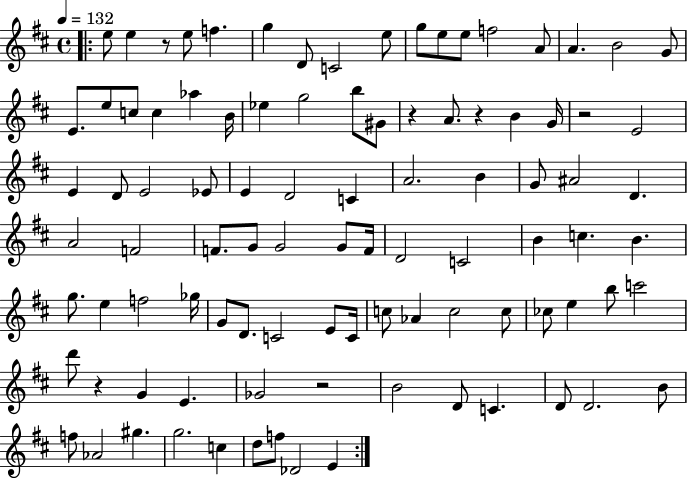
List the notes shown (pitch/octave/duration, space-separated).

E5/e E5/q R/e E5/e F5/q. G5/q D4/e C4/h E5/e G5/e E5/e E5/e F5/h A4/e A4/q. B4/h G4/e E4/e. E5/e C5/e C5/q Ab5/q B4/s Eb5/q G5/h B5/e G#4/e R/q A4/e. R/q B4/q G4/s R/h E4/h E4/q D4/e E4/h Eb4/e E4/q D4/h C4/q A4/h. B4/q G4/e A#4/h D4/q. A4/h F4/h F4/e. G4/e G4/h G4/e F4/s D4/h C4/h B4/q C5/q. B4/q. G5/e. E5/q F5/h Gb5/s G4/e D4/e. C4/h E4/e C4/s C5/e Ab4/q C5/h C5/e Cb5/e E5/q B5/e C6/h D6/e R/q G4/q E4/q. Gb4/h R/h B4/h D4/e C4/q. D4/e D4/h. B4/e F5/e Ab4/h G#5/q. G5/h. C5/q D5/e F5/e Db4/h E4/q